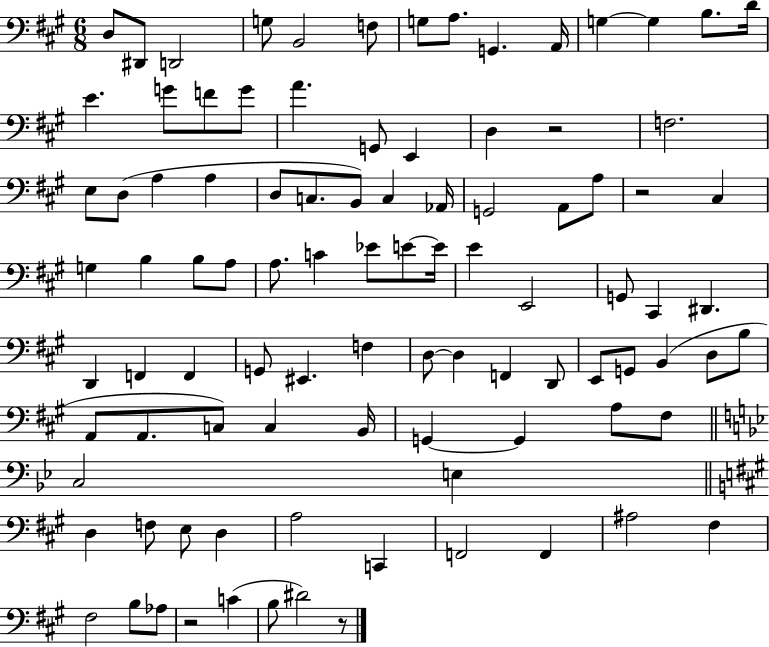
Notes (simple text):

D3/e D#2/e D2/h G3/e B2/h F3/e G3/e A3/e. G2/q. A2/s G3/q G3/q B3/e. D4/s E4/q. G4/e F4/e G4/e A4/q. G2/e E2/q D3/q R/h F3/h. E3/e D3/e A3/q A3/q D3/e C3/e. B2/e C3/q Ab2/s G2/h A2/e A3/e R/h C#3/q G3/q B3/q B3/e A3/e A3/e. C4/q Eb4/e E4/e E4/s E4/q E2/h G2/e C#2/q D#2/q. D2/q F2/q F2/q G2/e E#2/q. F3/q D3/e D3/q F2/q D2/e E2/e G2/e B2/q D3/e B3/e A2/e A2/e. C3/e C3/q B2/s G2/q G2/q A3/e F#3/e C3/h E3/q D3/q F3/e E3/e D3/q A3/h C2/q F2/h F2/q A#3/h F#3/q F#3/h B3/e Ab3/e R/h C4/q B3/e D#4/h R/e